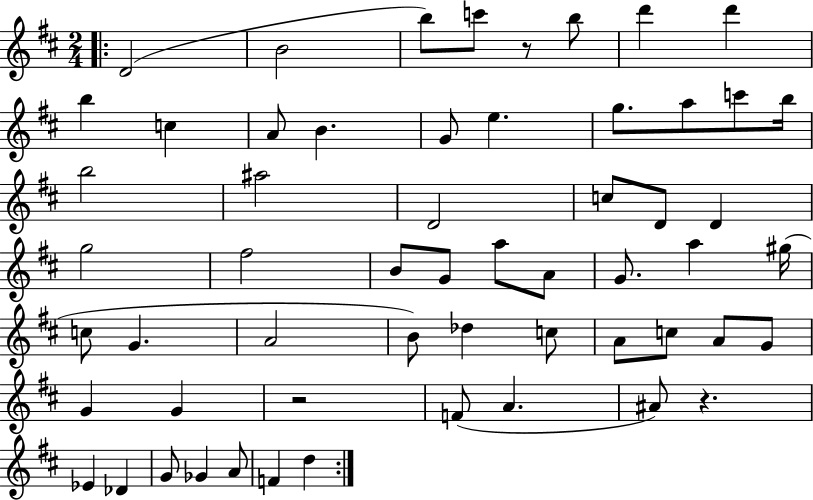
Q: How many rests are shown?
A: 3